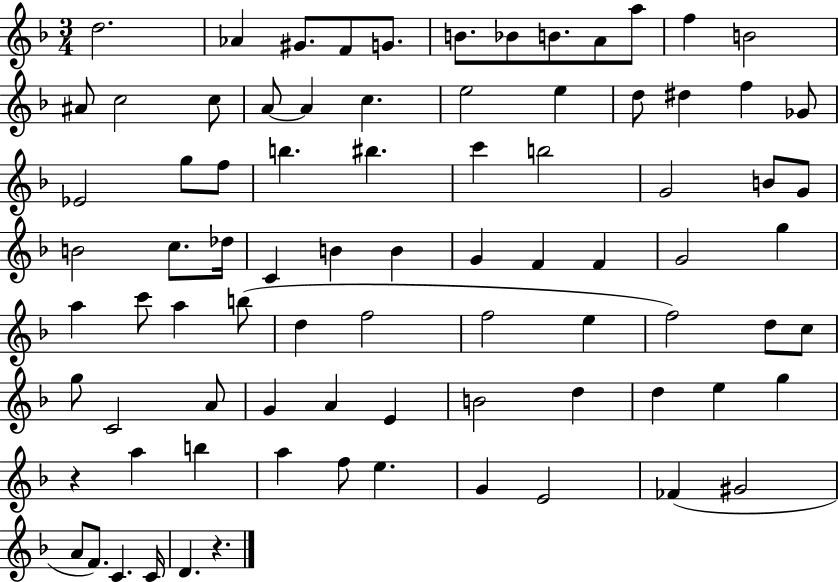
{
  \clef treble
  \numericTimeSignature
  \time 3/4
  \key f \major
  d''2. | aes'4 gis'8. f'8 g'8. | b'8. bes'8 b'8. a'8 a''8 | f''4 b'2 | \break ais'8 c''2 c''8 | a'8~ a'4 c''4. | e''2 e''4 | d''8 dis''4 f''4 ges'8 | \break ees'2 g''8 f''8 | b''4. bis''4. | c'''4 b''2 | g'2 b'8 g'8 | \break b'2 c''8. des''16 | c'4 b'4 b'4 | g'4 f'4 f'4 | g'2 g''4 | \break a''4 c'''8 a''4 b''8( | d''4 f''2 | f''2 e''4 | f''2) d''8 c''8 | \break g''8 c'2 a'8 | g'4 a'4 e'4 | b'2 d''4 | d''4 e''4 g''4 | \break r4 a''4 b''4 | a''4 f''8 e''4. | g'4 e'2 | fes'4( gis'2 | \break a'8 f'8.) c'4. c'16 | d'4. r4. | \bar "|."
}